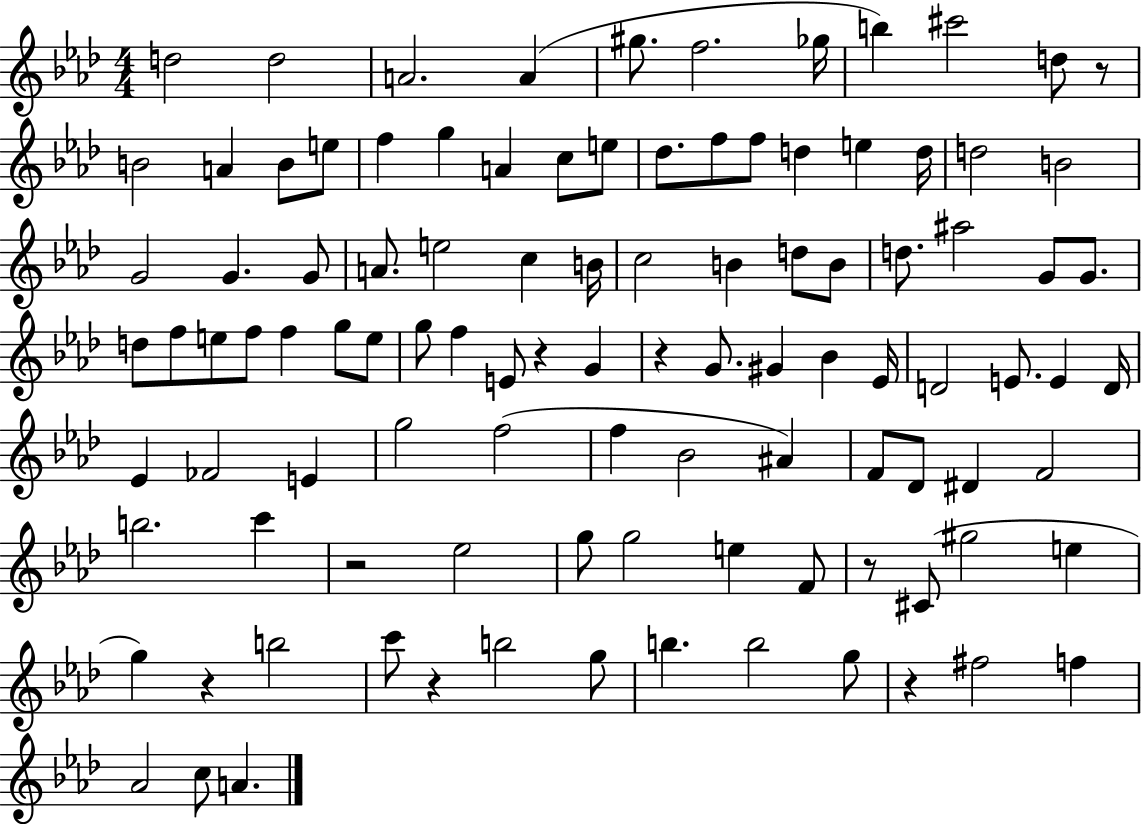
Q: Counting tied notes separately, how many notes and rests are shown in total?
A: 104